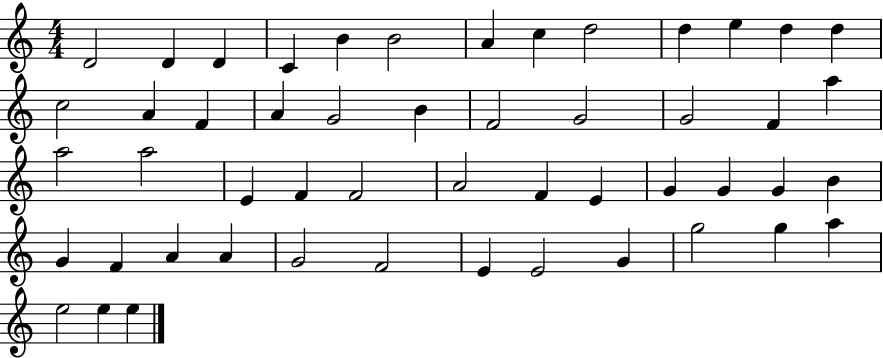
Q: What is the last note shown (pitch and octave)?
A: E5